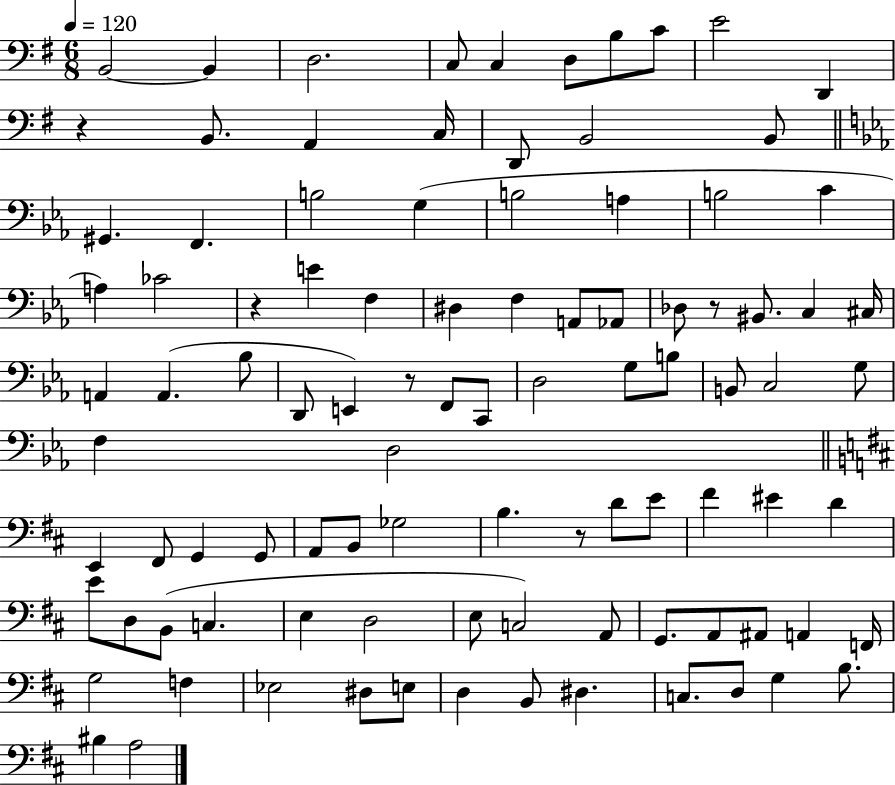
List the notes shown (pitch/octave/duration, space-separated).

B2/h B2/q D3/h. C3/e C3/q D3/e B3/e C4/e E4/h D2/q R/q B2/e. A2/q C3/s D2/e B2/h B2/e G#2/q. F2/q. B3/h G3/q B3/h A3/q B3/h C4/q A3/q Cb4/h R/q E4/q F3/q D#3/q F3/q A2/e Ab2/e Db3/e R/e B#2/e. C3/q C#3/s A2/q A2/q. Bb3/e D2/e E2/q R/e F2/e C2/e D3/h G3/e B3/e B2/e C3/h G3/e F3/q D3/h E2/q F#2/e G2/q G2/e A2/e B2/e Gb3/h B3/q. R/e D4/e E4/e F#4/q E#4/q D4/q E4/e D3/e B2/e C3/q. E3/q D3/h E3/e C3/h A2/e G2/e. A2/e A#2/e A2/q F2/s G3/h F3/q Eb3/h D#3/e E3/e D3/q B2/e D#3/q. C3/e. D3/e G3/q B3/e. B#3/q A3/h